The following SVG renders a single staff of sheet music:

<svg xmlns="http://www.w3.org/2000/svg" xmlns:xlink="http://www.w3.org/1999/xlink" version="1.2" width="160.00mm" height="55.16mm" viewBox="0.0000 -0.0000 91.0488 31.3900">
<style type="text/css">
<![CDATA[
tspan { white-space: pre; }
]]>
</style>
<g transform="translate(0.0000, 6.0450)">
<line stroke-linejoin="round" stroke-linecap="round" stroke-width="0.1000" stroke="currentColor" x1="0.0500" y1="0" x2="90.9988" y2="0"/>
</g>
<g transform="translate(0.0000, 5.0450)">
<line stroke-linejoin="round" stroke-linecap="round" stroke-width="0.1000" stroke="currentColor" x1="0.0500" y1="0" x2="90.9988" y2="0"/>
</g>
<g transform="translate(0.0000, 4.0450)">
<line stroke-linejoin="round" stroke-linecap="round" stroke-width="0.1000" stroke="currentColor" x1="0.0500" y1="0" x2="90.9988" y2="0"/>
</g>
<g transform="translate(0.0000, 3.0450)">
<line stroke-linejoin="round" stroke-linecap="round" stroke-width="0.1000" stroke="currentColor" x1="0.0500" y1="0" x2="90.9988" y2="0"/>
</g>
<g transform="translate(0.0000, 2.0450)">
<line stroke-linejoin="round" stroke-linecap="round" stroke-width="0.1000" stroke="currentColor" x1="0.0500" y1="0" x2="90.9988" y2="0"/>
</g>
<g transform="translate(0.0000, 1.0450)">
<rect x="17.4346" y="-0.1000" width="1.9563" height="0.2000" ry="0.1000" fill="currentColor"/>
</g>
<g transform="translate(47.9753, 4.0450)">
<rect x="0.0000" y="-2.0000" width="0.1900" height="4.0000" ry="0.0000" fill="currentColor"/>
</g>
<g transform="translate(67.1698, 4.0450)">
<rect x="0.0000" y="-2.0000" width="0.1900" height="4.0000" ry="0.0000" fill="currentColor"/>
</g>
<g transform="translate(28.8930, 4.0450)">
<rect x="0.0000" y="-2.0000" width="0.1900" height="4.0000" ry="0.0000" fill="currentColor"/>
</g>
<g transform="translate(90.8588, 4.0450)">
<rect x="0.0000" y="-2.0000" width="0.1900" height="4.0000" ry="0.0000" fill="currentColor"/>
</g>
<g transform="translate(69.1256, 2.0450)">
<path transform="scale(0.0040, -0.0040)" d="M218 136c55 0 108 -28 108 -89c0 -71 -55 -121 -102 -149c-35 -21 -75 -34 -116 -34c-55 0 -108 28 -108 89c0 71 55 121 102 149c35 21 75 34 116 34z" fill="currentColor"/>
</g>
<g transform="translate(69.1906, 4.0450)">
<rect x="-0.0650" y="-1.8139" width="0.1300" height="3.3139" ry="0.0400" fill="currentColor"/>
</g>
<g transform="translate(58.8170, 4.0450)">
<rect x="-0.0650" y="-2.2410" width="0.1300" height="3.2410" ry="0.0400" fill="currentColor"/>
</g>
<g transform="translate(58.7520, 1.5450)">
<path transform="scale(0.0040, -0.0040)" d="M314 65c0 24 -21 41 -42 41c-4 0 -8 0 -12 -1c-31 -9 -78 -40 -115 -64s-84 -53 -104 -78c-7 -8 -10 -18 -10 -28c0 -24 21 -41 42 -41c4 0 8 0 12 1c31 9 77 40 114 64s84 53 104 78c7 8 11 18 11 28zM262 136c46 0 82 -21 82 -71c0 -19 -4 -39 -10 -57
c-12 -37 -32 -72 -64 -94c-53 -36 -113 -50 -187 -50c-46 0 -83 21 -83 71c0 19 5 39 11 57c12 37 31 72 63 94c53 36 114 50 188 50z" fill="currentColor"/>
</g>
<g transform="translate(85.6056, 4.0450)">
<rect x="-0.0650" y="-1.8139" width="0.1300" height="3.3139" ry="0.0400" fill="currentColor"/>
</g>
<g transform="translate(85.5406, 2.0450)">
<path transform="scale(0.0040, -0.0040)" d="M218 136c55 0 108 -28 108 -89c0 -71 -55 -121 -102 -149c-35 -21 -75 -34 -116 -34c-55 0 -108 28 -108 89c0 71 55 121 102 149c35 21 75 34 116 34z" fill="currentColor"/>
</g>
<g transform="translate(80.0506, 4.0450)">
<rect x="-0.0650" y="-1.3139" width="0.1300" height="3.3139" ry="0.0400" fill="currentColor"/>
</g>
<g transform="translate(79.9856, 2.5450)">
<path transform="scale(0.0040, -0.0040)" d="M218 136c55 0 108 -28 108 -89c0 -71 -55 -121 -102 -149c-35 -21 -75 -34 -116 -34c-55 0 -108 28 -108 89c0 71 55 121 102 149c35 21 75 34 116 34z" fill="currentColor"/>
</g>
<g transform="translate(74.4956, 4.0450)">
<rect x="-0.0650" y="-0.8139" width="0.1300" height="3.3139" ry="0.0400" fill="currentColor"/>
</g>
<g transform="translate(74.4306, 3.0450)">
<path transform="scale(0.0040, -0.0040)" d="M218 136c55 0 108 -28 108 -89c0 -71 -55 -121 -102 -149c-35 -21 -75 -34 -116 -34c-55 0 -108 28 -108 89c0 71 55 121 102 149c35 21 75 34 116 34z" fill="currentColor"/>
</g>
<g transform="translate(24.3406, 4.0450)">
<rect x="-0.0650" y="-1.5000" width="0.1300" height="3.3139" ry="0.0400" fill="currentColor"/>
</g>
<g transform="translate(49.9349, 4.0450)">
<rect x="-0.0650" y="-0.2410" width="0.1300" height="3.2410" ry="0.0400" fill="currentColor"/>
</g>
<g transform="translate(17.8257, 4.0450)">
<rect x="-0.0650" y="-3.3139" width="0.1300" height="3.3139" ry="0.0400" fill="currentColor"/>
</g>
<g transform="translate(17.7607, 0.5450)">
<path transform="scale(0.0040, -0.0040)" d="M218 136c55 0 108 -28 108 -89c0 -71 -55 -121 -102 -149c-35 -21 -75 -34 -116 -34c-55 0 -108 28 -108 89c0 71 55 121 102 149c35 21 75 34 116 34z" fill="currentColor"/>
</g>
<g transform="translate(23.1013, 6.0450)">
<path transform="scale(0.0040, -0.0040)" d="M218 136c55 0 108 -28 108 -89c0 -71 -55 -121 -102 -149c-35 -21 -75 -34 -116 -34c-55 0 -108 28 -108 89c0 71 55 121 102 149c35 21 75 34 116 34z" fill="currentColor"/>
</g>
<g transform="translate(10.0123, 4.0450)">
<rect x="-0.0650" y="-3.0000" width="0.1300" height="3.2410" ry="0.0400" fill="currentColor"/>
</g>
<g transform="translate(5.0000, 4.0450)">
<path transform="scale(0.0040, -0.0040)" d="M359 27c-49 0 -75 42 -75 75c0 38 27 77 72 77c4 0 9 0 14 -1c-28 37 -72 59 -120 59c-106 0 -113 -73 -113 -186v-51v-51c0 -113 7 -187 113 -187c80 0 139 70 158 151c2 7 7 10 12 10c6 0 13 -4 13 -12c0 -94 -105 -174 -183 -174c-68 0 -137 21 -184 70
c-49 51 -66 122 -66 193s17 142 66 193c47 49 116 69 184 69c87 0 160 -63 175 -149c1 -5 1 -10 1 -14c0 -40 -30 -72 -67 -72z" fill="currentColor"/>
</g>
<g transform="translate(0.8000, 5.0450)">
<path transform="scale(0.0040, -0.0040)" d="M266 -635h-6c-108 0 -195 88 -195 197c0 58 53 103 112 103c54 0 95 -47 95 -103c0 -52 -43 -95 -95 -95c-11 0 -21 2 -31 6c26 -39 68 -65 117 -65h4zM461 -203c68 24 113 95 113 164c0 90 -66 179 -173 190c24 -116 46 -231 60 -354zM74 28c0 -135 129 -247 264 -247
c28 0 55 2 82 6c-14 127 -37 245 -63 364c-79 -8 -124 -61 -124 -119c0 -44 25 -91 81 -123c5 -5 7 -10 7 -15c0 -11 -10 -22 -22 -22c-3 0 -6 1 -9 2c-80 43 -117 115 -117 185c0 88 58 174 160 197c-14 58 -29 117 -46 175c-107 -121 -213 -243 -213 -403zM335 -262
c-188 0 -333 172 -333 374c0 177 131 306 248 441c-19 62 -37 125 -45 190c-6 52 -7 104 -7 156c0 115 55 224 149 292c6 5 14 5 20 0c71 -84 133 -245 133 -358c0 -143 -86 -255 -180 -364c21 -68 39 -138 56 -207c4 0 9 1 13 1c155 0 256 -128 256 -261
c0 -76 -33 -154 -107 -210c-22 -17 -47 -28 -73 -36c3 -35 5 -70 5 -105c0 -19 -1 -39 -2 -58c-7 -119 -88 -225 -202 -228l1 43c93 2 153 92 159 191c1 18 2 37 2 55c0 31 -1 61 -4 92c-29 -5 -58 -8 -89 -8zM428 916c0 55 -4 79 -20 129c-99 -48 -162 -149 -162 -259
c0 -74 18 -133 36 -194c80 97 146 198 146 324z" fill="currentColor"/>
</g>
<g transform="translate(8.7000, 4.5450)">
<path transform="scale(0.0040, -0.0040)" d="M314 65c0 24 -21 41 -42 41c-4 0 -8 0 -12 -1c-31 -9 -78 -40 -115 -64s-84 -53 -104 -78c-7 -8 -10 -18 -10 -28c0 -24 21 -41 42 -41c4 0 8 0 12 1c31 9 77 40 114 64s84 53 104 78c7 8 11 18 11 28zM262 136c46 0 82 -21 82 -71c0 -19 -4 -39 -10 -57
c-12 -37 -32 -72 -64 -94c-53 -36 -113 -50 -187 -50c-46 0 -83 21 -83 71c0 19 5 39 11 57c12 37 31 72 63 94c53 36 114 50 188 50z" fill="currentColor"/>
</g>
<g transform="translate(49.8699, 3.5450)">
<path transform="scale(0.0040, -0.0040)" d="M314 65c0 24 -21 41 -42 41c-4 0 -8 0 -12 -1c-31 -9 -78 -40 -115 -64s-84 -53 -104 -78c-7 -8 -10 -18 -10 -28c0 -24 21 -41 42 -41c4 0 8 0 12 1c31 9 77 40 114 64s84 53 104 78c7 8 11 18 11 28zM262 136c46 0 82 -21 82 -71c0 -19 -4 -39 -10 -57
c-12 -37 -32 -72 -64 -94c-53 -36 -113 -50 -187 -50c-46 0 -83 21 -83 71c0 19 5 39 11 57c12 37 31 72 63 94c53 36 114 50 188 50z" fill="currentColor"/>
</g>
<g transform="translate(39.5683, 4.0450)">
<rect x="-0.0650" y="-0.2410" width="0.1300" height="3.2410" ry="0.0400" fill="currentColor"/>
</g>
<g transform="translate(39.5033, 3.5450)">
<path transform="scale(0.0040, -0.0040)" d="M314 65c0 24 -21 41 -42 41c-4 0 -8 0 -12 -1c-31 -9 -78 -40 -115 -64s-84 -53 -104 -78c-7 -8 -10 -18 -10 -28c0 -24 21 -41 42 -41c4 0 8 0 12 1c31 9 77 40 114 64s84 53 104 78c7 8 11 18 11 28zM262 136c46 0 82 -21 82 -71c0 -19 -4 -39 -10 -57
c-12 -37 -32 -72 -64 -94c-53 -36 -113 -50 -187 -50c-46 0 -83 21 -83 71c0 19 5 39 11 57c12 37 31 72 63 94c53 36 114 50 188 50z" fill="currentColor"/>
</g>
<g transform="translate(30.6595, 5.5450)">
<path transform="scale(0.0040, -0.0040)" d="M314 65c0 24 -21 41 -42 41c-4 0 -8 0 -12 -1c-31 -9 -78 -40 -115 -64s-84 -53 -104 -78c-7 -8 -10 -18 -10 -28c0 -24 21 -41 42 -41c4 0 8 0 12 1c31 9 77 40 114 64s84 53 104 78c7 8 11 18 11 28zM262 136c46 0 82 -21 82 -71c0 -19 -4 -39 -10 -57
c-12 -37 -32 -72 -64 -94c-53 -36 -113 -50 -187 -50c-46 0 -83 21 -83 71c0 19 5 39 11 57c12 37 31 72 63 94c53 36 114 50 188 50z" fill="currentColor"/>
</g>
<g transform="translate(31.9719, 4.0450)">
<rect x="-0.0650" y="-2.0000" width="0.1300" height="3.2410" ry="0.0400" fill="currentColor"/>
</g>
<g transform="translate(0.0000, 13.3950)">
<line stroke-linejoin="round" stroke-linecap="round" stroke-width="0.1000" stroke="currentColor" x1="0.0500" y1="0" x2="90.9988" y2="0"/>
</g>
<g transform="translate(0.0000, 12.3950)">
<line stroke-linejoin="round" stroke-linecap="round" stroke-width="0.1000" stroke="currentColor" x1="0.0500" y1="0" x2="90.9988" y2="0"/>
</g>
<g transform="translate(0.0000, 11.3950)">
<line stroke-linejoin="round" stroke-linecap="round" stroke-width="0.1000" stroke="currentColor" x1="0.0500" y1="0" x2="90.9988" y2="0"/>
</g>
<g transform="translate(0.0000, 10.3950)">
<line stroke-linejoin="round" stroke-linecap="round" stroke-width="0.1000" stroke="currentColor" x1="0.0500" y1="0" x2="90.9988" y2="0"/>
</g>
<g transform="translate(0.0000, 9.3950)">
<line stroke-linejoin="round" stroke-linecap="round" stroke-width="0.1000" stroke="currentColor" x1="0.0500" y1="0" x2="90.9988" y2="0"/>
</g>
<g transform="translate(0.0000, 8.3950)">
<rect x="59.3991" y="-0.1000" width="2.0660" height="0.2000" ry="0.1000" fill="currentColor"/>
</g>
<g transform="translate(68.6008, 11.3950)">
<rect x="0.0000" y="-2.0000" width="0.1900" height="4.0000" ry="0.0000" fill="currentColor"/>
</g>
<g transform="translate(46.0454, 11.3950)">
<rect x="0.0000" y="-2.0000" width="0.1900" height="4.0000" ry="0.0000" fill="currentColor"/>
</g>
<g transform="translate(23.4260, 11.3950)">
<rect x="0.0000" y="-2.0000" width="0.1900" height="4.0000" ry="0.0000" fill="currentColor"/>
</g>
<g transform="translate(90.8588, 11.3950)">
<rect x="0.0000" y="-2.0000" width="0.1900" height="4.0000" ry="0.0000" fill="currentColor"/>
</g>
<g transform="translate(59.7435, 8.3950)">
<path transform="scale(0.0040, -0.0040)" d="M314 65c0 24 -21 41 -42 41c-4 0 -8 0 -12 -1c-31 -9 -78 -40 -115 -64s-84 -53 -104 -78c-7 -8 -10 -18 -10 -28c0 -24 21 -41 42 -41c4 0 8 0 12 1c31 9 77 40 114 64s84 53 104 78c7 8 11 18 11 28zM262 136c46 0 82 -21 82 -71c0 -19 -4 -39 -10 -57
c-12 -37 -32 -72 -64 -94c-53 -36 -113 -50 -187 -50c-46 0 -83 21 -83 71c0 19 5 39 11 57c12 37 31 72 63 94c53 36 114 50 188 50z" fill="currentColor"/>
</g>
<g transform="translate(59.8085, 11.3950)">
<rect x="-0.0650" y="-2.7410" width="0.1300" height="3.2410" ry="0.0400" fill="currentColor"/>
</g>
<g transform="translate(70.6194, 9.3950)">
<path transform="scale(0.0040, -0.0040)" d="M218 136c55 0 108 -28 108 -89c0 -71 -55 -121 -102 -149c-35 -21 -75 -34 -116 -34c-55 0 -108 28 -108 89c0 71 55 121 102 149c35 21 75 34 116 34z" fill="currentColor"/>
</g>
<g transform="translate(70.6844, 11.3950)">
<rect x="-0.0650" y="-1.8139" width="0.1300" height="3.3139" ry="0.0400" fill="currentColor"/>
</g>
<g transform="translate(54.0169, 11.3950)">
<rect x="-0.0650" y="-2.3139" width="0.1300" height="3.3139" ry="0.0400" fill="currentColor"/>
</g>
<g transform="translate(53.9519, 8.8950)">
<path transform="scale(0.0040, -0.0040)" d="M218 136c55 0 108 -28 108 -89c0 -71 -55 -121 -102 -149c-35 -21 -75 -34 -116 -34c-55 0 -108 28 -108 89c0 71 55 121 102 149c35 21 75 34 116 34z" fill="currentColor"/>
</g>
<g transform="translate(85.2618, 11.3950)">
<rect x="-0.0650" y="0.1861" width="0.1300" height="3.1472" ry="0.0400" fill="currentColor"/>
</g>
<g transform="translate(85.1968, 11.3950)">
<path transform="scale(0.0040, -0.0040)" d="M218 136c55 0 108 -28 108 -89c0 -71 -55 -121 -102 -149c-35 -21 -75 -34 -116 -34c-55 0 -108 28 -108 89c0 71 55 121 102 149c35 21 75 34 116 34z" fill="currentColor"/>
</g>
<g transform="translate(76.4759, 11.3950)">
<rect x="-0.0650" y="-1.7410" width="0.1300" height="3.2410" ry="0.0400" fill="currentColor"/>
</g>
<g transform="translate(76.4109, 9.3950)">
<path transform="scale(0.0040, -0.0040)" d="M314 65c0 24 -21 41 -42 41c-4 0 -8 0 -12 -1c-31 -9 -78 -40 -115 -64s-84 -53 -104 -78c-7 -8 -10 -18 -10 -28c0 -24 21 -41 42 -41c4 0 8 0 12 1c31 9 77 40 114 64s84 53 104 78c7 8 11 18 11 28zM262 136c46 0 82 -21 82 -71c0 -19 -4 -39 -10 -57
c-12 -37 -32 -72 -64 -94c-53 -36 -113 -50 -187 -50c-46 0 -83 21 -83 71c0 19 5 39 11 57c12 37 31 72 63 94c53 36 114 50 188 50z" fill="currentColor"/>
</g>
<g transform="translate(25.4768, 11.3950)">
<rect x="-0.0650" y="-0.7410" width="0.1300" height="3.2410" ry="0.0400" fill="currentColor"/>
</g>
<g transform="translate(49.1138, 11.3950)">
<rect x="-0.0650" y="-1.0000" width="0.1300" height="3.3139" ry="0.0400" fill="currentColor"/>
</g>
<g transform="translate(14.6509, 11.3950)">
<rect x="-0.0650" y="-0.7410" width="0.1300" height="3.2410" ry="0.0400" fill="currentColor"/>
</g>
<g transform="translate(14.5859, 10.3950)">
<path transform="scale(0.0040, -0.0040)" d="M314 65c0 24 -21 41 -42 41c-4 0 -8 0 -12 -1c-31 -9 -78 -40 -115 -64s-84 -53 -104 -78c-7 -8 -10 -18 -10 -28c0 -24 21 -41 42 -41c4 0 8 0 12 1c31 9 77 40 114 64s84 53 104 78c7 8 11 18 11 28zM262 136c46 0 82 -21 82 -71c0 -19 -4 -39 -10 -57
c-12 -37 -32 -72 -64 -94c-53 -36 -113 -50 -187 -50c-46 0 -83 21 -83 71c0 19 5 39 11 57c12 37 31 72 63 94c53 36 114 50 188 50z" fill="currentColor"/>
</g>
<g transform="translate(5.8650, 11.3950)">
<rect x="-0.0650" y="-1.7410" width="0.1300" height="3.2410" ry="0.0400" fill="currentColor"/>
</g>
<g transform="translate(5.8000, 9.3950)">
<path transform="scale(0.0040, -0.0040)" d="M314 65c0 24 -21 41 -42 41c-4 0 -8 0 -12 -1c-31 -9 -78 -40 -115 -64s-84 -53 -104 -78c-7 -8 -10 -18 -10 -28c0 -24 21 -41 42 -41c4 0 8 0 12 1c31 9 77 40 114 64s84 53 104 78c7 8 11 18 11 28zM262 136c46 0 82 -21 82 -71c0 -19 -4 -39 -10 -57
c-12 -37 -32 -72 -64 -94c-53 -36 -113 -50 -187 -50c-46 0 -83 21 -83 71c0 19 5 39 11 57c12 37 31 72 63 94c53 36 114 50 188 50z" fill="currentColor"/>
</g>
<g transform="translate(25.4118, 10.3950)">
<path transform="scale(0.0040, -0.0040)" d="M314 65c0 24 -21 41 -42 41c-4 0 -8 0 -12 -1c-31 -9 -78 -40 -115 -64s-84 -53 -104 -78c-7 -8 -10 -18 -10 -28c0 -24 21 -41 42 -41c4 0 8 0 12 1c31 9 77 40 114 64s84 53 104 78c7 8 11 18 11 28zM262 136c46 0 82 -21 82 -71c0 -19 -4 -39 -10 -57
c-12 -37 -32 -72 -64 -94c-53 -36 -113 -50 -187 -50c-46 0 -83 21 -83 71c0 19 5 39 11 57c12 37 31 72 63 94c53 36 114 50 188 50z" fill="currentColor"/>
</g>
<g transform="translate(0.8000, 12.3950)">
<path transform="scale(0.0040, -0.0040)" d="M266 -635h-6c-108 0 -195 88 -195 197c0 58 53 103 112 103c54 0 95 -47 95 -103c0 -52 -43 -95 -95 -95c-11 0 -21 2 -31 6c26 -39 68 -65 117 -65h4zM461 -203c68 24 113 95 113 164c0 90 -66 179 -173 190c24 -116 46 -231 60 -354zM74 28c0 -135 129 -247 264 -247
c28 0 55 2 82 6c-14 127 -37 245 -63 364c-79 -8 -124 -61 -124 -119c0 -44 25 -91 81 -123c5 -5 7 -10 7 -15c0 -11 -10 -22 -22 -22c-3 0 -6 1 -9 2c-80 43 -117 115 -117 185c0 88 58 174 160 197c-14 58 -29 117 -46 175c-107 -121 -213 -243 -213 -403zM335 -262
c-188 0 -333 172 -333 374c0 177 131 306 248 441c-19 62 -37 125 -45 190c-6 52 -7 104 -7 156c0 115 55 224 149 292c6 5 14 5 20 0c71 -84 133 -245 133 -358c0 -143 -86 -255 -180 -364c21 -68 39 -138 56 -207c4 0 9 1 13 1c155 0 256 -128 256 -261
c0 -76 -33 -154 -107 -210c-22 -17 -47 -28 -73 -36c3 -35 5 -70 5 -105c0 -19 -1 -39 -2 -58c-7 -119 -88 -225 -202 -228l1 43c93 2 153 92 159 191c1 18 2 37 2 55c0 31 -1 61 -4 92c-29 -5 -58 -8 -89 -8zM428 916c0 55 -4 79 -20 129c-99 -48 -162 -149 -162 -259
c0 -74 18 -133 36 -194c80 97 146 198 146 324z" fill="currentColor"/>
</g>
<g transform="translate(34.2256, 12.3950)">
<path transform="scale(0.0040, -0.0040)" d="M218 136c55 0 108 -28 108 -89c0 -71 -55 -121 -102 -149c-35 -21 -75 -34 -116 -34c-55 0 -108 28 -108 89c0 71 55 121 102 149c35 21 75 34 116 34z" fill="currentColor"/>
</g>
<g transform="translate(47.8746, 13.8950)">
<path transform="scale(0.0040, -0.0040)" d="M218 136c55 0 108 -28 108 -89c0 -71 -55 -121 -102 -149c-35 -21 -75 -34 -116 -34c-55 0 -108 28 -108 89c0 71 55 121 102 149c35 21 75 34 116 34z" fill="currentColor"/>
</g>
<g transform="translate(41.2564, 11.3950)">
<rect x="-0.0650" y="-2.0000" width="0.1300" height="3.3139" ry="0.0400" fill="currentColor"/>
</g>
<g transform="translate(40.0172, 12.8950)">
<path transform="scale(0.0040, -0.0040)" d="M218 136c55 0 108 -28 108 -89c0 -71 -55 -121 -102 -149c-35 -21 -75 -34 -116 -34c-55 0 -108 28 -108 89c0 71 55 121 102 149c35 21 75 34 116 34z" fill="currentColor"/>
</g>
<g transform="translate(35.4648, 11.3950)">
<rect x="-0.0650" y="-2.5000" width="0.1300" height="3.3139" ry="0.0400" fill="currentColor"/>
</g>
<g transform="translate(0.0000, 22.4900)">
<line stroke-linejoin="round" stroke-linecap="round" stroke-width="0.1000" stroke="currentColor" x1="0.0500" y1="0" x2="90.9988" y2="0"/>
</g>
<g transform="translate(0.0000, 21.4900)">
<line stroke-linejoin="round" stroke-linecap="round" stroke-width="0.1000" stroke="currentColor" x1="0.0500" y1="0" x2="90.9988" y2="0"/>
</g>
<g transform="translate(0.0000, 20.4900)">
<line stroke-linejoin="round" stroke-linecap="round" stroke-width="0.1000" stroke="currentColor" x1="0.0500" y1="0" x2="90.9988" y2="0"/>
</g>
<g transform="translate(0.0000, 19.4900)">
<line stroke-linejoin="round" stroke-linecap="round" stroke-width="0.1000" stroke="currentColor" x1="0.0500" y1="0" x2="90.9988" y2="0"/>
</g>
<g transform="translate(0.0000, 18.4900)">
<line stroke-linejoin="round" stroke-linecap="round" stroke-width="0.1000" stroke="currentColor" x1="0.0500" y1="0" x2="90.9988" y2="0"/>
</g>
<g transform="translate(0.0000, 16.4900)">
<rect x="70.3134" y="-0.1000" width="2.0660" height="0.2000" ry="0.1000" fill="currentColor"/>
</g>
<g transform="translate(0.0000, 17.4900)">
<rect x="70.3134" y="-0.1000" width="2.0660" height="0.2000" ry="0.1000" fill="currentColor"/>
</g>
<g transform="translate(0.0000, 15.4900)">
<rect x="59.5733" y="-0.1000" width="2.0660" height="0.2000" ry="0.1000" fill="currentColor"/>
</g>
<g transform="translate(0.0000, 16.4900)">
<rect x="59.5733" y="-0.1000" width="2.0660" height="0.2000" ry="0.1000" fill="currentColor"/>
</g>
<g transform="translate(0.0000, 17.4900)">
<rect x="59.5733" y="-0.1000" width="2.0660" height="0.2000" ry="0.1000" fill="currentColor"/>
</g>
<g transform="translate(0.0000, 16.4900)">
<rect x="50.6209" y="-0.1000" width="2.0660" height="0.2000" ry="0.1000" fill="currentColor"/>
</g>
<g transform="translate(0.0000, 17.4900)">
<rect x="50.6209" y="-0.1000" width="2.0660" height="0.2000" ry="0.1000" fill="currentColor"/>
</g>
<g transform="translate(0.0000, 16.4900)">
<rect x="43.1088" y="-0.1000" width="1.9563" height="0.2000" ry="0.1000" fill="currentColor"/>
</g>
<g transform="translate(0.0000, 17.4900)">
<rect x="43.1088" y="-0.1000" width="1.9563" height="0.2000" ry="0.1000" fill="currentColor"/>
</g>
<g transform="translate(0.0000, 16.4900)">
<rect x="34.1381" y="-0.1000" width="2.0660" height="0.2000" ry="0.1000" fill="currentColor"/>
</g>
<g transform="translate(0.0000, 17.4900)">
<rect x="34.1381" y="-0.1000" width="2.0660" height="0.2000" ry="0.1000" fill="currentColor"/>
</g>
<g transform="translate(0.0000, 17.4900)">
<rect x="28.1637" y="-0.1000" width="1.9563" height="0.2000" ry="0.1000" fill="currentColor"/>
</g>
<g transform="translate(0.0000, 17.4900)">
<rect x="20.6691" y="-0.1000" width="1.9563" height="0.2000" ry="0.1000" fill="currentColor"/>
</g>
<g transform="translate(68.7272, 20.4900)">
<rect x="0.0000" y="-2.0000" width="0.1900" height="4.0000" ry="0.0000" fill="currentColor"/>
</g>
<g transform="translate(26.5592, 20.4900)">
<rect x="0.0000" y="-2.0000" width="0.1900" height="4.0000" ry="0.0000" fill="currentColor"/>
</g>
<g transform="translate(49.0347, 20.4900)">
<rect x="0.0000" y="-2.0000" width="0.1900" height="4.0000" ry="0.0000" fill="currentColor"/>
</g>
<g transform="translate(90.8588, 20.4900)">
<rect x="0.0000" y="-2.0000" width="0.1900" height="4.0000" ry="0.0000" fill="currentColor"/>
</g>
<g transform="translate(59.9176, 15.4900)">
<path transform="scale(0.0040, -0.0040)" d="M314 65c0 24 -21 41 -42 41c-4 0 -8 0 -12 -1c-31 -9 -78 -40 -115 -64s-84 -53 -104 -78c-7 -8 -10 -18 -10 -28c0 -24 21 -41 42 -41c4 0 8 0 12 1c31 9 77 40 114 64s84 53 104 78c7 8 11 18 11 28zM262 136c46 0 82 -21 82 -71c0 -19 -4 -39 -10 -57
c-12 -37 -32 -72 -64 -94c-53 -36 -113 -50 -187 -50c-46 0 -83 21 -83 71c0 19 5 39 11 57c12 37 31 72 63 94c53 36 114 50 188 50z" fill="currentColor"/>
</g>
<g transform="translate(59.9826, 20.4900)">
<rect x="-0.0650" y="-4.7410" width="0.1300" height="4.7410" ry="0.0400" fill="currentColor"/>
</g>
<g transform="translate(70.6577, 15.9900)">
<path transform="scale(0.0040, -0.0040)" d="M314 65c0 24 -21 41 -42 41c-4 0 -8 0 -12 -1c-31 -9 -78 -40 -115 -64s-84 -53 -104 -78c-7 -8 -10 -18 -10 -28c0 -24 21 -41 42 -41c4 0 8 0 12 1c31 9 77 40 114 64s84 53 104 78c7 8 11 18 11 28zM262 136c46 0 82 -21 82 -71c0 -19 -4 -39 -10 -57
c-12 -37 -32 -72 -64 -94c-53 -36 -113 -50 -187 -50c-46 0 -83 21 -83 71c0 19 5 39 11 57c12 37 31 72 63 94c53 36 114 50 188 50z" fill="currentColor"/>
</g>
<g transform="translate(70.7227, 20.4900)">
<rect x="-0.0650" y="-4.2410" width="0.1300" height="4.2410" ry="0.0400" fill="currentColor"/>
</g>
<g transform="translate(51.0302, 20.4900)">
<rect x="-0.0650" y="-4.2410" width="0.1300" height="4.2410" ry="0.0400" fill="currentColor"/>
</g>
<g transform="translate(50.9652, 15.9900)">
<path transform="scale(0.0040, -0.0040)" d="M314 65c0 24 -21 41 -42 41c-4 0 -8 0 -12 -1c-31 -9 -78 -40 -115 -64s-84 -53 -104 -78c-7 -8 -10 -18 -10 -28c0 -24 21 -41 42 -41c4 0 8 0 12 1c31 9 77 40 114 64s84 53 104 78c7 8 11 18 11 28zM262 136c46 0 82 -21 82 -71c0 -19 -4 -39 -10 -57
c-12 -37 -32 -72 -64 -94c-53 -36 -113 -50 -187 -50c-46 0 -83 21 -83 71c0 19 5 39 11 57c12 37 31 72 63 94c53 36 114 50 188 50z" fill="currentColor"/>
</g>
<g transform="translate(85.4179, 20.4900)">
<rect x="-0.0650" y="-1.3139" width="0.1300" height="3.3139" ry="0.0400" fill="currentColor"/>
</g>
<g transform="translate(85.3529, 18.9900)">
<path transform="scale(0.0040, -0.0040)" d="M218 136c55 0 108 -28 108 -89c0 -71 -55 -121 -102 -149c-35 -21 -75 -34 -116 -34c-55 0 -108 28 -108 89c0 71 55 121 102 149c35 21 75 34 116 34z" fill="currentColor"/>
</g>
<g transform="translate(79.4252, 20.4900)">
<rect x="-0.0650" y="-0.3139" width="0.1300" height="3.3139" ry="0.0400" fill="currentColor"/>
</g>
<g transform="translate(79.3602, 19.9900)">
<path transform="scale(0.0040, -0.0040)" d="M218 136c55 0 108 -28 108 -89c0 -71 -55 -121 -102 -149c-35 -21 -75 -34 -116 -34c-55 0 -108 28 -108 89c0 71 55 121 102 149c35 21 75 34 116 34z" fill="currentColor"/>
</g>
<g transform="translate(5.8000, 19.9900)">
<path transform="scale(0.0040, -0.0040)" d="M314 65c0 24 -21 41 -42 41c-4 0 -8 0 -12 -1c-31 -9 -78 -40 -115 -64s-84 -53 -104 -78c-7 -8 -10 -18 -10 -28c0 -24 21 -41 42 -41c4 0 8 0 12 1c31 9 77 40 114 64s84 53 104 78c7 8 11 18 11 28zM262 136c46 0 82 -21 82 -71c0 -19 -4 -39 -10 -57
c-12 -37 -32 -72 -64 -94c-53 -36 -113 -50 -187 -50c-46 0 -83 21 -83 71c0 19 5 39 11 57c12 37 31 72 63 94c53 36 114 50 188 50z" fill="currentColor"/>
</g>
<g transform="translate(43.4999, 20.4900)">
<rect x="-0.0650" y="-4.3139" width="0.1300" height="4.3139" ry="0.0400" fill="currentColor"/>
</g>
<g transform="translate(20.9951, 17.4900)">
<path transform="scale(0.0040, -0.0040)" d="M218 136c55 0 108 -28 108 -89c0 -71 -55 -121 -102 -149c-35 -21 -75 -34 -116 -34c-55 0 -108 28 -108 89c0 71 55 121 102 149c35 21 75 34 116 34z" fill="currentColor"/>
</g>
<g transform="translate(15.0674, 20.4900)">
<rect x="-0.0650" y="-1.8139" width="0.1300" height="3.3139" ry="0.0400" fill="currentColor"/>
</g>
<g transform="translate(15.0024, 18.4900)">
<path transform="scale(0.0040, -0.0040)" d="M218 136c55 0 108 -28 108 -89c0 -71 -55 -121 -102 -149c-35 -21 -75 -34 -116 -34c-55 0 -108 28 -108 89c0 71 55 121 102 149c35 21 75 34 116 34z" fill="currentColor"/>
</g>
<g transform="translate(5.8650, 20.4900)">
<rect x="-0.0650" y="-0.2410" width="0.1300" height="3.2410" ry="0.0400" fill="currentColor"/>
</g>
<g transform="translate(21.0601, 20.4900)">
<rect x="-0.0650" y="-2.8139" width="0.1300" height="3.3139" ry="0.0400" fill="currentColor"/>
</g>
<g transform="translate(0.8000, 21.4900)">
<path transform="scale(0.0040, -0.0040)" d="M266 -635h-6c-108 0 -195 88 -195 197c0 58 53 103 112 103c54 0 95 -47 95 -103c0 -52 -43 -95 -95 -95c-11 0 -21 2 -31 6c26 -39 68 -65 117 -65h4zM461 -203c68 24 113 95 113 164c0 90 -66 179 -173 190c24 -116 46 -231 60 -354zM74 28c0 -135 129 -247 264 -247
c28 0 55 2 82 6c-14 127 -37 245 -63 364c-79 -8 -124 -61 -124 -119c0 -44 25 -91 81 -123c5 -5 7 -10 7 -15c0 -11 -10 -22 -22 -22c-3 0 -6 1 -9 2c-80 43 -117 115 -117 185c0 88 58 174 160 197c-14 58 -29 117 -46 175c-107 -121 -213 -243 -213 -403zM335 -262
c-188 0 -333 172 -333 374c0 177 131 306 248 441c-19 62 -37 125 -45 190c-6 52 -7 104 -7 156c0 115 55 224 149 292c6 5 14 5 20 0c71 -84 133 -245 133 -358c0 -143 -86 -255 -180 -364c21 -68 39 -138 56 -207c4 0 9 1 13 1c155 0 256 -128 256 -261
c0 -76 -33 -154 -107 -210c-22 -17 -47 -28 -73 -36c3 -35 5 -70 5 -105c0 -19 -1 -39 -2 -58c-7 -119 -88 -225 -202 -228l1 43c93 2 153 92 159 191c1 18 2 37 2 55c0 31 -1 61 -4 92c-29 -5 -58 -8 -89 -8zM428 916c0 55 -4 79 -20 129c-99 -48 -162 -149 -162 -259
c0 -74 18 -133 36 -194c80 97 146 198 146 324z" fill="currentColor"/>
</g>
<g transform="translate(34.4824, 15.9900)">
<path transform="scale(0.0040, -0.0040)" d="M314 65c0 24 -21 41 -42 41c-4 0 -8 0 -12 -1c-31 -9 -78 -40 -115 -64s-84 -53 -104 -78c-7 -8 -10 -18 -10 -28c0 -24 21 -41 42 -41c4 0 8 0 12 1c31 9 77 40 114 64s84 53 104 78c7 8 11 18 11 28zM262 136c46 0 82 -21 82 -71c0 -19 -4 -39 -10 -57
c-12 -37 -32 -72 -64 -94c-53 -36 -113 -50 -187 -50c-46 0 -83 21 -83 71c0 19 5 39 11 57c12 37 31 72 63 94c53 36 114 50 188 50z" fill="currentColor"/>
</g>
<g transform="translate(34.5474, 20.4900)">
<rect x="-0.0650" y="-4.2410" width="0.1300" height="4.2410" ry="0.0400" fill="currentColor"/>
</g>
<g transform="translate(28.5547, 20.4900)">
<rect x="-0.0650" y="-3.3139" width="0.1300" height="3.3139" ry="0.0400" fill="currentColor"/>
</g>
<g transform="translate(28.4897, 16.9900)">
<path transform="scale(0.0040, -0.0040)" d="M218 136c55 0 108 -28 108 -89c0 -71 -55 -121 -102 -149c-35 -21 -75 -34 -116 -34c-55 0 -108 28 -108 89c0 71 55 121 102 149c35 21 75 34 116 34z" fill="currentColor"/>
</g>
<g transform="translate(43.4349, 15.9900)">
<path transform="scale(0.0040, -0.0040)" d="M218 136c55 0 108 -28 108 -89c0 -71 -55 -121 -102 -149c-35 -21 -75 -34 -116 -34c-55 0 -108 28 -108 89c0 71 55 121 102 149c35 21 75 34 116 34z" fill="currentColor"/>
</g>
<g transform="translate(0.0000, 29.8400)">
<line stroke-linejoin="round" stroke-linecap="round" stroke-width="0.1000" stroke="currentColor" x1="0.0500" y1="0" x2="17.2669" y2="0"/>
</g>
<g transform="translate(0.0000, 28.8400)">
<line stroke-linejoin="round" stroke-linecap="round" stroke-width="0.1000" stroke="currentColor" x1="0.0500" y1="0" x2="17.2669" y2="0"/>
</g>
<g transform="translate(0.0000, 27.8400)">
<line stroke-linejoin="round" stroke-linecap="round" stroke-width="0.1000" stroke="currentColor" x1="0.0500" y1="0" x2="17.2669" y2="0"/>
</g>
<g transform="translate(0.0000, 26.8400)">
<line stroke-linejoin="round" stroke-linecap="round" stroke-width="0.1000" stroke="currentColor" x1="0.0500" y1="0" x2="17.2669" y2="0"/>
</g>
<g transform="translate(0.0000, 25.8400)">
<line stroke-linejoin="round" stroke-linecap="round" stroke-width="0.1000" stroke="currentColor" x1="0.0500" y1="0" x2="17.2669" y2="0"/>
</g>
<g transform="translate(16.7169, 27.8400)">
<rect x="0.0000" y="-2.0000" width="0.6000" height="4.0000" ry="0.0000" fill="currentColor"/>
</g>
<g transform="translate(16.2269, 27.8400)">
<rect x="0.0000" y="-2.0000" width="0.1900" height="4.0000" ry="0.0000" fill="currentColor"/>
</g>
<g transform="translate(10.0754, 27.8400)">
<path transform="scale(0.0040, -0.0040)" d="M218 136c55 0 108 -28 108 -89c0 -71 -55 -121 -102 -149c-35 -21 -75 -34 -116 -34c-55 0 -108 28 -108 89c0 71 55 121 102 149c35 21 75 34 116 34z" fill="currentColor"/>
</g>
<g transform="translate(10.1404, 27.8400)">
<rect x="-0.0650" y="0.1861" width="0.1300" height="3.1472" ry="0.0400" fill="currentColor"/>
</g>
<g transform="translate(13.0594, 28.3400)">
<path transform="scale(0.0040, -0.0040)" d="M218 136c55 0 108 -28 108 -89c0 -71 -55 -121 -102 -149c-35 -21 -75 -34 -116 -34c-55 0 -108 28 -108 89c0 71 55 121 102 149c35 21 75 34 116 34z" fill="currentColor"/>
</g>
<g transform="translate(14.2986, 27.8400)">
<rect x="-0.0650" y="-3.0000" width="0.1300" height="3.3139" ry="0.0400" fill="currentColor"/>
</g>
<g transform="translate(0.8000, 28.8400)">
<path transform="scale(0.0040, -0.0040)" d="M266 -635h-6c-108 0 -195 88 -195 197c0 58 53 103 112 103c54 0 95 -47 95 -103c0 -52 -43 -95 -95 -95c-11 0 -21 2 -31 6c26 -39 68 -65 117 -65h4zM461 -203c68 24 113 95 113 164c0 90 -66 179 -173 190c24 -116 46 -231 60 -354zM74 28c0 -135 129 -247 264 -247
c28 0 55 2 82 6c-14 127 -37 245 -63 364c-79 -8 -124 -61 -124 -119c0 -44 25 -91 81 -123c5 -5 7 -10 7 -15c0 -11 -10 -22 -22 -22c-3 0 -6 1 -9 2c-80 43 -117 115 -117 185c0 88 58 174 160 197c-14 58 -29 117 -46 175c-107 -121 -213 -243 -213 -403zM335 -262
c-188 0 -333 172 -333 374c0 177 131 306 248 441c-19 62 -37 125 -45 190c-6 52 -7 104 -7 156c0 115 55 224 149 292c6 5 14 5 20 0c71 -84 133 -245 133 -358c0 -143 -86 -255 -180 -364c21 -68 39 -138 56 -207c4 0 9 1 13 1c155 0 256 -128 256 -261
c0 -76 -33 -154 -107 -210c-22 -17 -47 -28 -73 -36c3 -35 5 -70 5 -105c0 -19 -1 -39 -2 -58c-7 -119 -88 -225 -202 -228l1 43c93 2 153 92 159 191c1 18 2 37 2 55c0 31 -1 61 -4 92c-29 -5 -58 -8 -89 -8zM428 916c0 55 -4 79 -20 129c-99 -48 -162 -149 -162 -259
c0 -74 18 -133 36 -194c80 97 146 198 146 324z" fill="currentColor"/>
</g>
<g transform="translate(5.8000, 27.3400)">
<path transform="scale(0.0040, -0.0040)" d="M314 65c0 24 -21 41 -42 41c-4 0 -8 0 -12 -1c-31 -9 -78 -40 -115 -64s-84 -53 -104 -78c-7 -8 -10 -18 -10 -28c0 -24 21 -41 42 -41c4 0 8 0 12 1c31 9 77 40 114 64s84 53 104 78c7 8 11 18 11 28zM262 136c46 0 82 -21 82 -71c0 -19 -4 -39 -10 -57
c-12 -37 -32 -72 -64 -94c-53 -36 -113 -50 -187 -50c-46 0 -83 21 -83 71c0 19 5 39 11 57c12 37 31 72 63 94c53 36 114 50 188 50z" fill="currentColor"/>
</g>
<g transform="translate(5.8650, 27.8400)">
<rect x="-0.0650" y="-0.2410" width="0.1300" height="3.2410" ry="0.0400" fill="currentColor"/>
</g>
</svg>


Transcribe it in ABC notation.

X:1
T:
M:C
L:1/8
K:C
A4 b2 E2 | F4 c4 | c4 g4 | f2 d2 e2 f2 |
f4 d4 | d4 G2 F2 | D2 g2 a4 | f2 f4 B2 |
c4 f2 a2 | b2 d'4 d'2 | d'4 e'4 | d'4 c2 e2 |
c4 B2 A2 |]